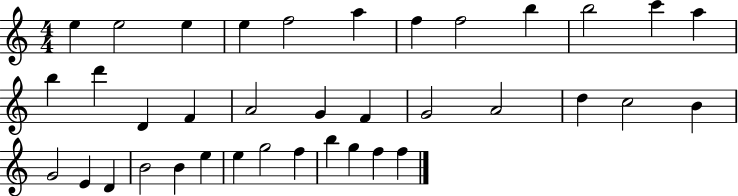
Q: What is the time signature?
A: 4/4